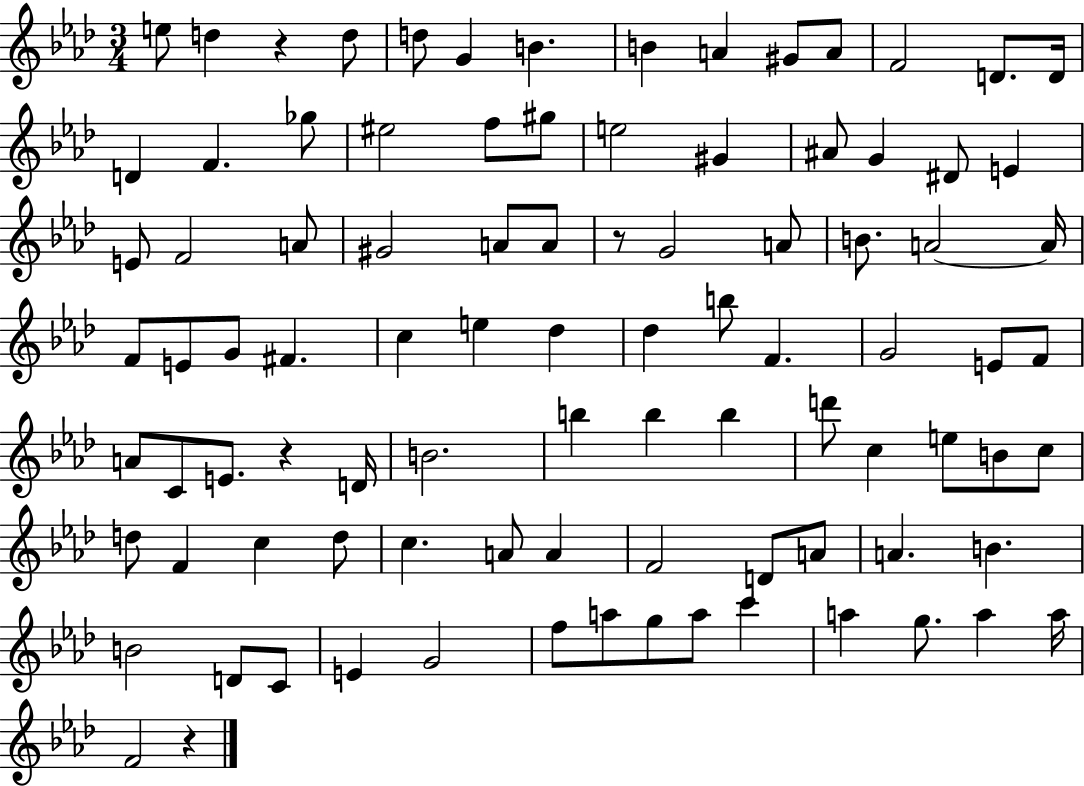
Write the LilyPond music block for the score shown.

{
  \clef treble
  \numericTimeSignature
  \time 3/4
  \key aes \major
  e''8 d''4 r4 d''8 | d''8 g'4 b'4. | b'4 a'4 gis'8 a'8 | f'2 d'8. d'16 | \break d'4 f'4. ges''8 | eis''2 f''8 gis''8 | e''2 gis'4 | ais'8 g'4 dis'8 e'4 | \break e'8 f'2 a'8 | gis'2 a'8 a'8 | r8 g'2 a'8 | b'8. a'2~ a'16 | \break f'8 e'8 g'8 fis'4. | c''4 e''4 des''4 | des''4 b''8 f'4. | g'2 e'8 f'8 | \break a'8 c'8 e'8. r4 d'16 | b'2. | b''4 b''4 b''4 | d'''8 c''4 e''8 b'8 c''8 | \break d''8 f'4 c''4 d''8 | c''4. a'8 a'4 | f'2 d'8 a'8 | a'4. b'4. | \break b'2 d'8 c'8 | e'4 g'2 | f''8 a''8 g''8 a''8 c'''4 | a''4 g''8. a''4 a''16 | \break f'2 r4 | \bar "|."
}